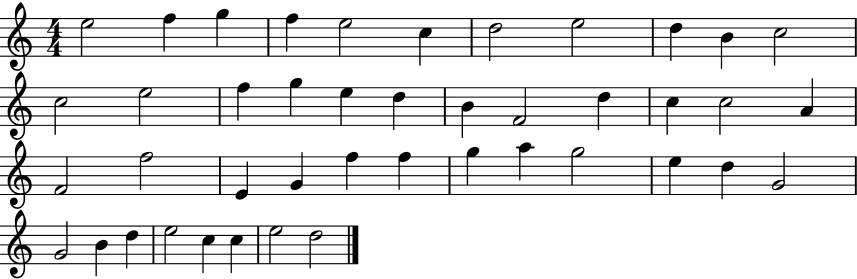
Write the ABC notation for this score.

X:1
T:
M:4/4
L:1/8
K:C
e4 f2 g2 | f2 e4 c2 | d4 e4 | d2 B2 c4 |
c4 e4 | f2 g2 e2 d2 | B2 F4 d2 | c2 c4 A2 |
F4 f4 | E2 G2 f2 f2 | g2 a2 g4 | e2 d2 G4 |
G4 B2 d2 | e4 c2 c2 | e4 d4 |]